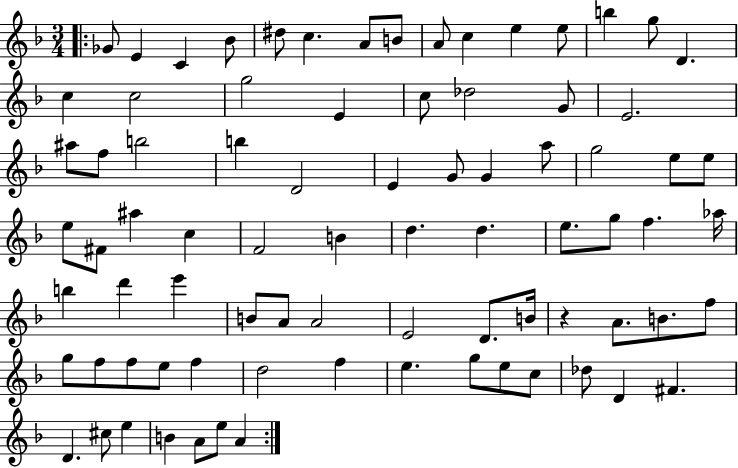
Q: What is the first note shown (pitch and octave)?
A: Gb4